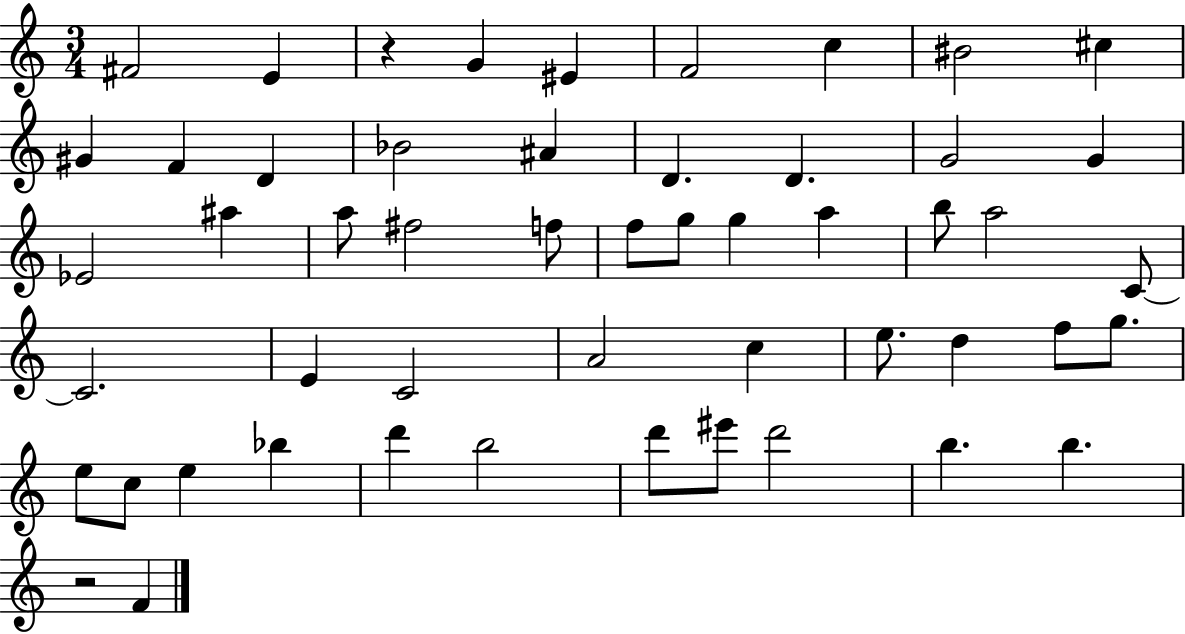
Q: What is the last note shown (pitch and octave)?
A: F4